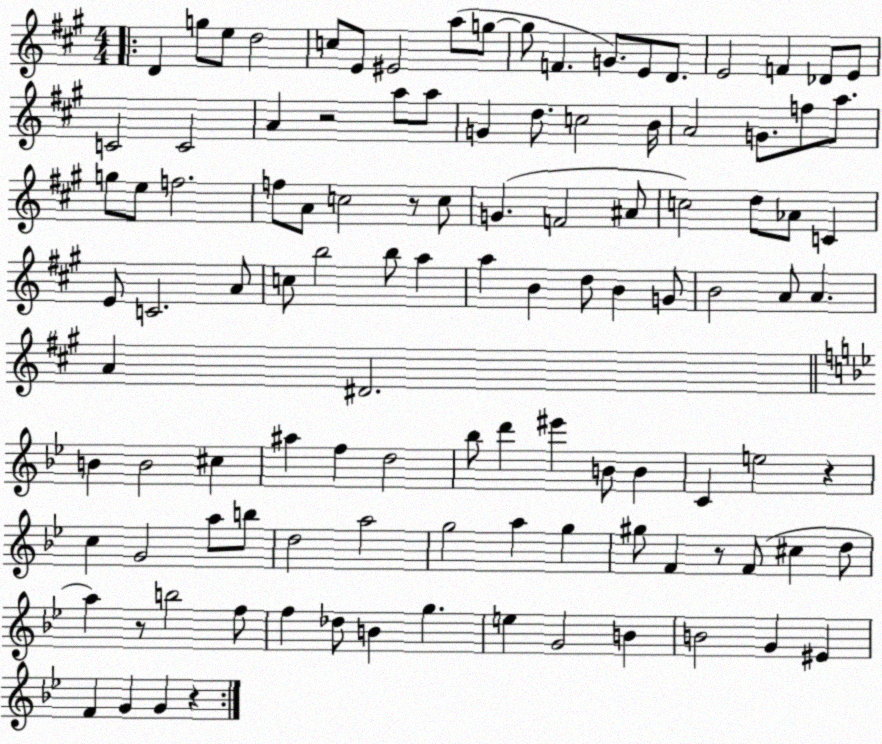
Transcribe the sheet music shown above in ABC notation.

X:1
T:
M:4/4
L:1/8
K:A
|: D2 =g e d4 | =c E ^E4 (a =g- | =g =F3 =G3/2) E D3/2 | E4 =F2 _D E |
=C4 =C4 | A2 z4 a a | =G2 d3/2 =c4 B/2 | A4 =G3/2 =f a3/2 |
=g e =f6 | =f A =c4 z =c | (=G3 =F4 ^A | =c4) d _A =C2 |
E =C6 A | =c b4 b a2 | a2 B2 d B2 =G | B4 A A3 |
A2 ^D6 ||
K:Bb
=B2 =B4 ^c2 | ^a2 f2 d4 | b d'2 ^e'2 =B =B2 | C2 =e4 z2 |
c2 G4 a =b | d4 a4 | g4 a2 g2 | ^g F2 z (F ^c2 d |
a2) z =b4 f | f2 _d =B2 g3 | =e2 G4 =B2 | =B4 G2 ^E2 |
F2 G2 G2 z2 :|